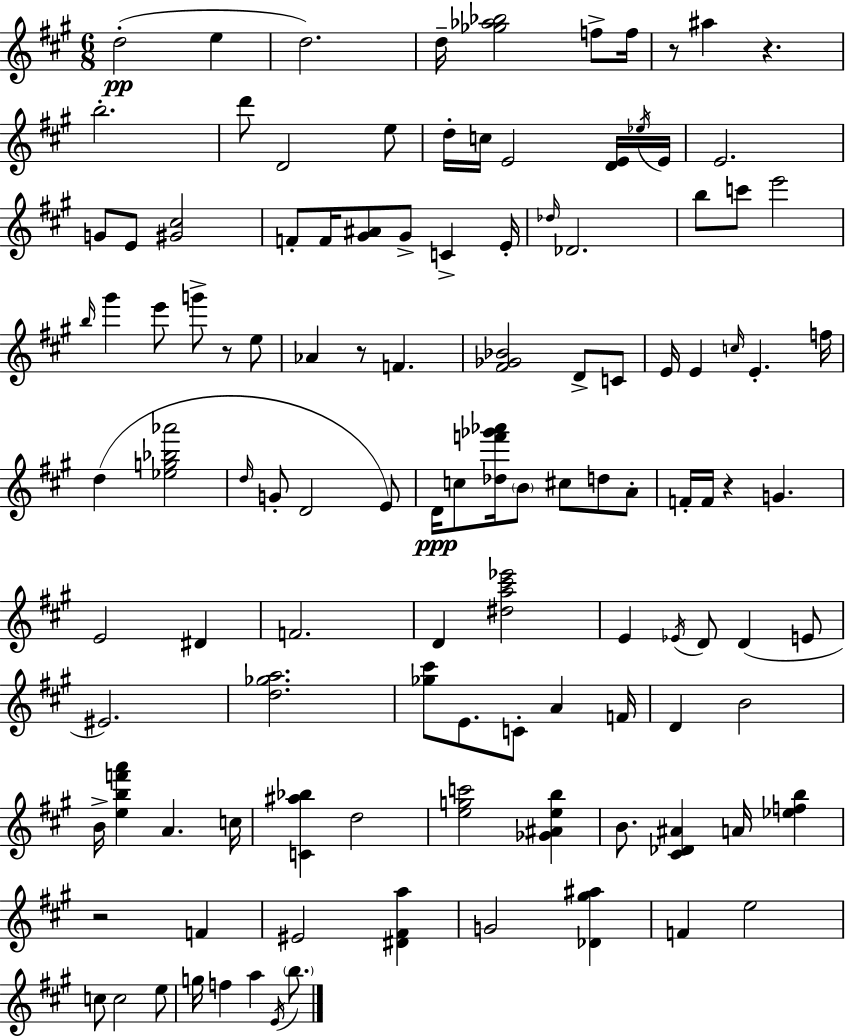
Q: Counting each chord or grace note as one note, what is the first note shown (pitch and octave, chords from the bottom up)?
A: D5